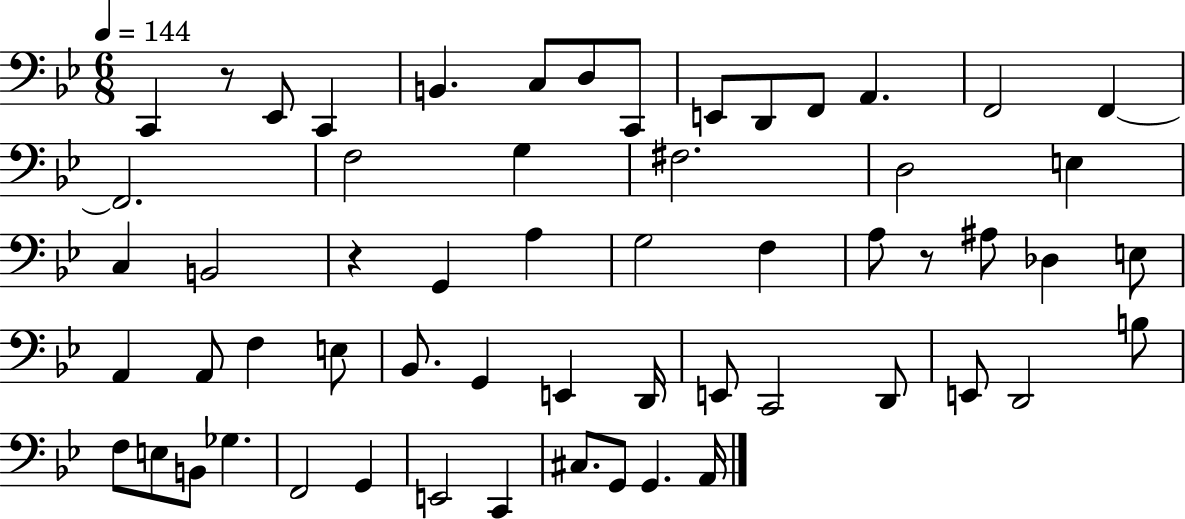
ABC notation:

X:1
T:
M:6/8
L:1/8
Q:1/4=144
K:Bb clef=bass
C,,2 z E,, C,,2 | =B,,3 C, D, C,, | =E,, D,, F,, A,,3 | F,,4 F,,2- |
F,,6 | F,4 G,2 | ^F,6 | D,4 =E,2 |
C,2 =B,,4 | z2 G,,2 A,2 | G,4 F,2 | A, z ^A, _D,2 =E, |
A,,2 A,, F,2 =E, | B,,3/2 G,,2 =E,,2 D,,/2 | =E,, C,,4 D,, | =E,, D,,4 =B, |
F, =E, =B,, _G,3 | F,,4 G,,2 | =E,,4 C,,2 | ^C,3/2 G,, G,,3 A,,/2 |]